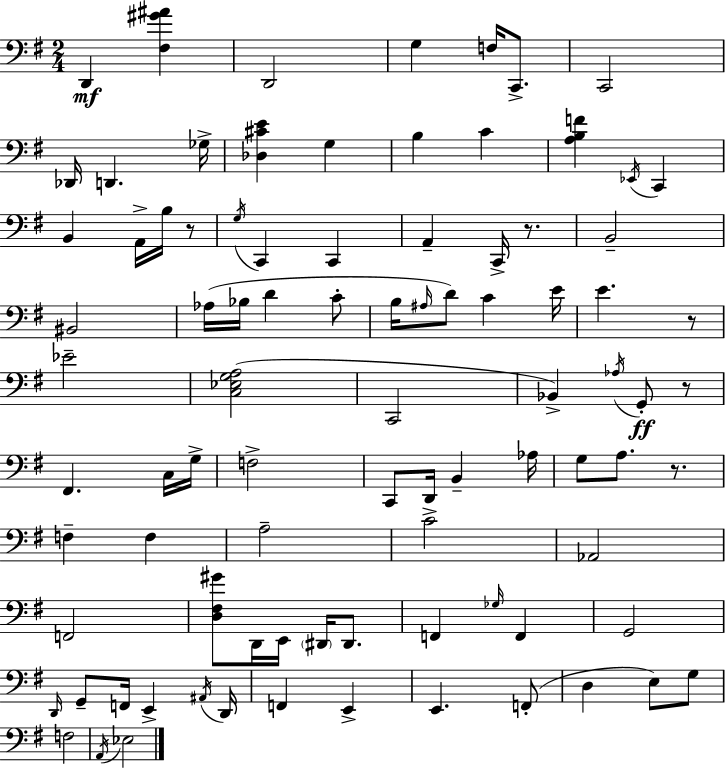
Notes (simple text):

D2/q [F#3,G#4,A#4]/q D2/h G3/q F3/s C2/e. C2/h Db2/s D2/q. Gb3/s [Db3,C#4,E4]/q G3/q B3/q C4/q [A3,B3,F4]/q {Eb2/s} C2/q B2/q A2/s B3/s R/e {G3/s} C2/q C2/q A2/q C2/s R/e. B2/h B#2/h Ab3/s Bb3/s D4/q C4/e B3/s {A#3/s} D4/e C4/q E4/s E4/q. R/e Eb4/h [C3,Eb3,G3,A3]/h C2/h Bb2/q {Ab3/s} G2/e R/e F#2/q. C3/s G3/s F3/h C2/e D2/s B2/q Ab3/s G3/e A3/e. R/e. F3/q F3/q A3/h C4/h Ab2/h F2/h [D3,F#3,G#4]/e D2/s E2/s D#2/s D#2/e. F2/q {Gb3/s} F2/q G2/h {D2/s} G2/e F2/s E2/q {A#2/s} D2/s F2/q E2/q E2/q. F2/e D3/q E3/e G3/e F3/h {A2/s} Eb3/h